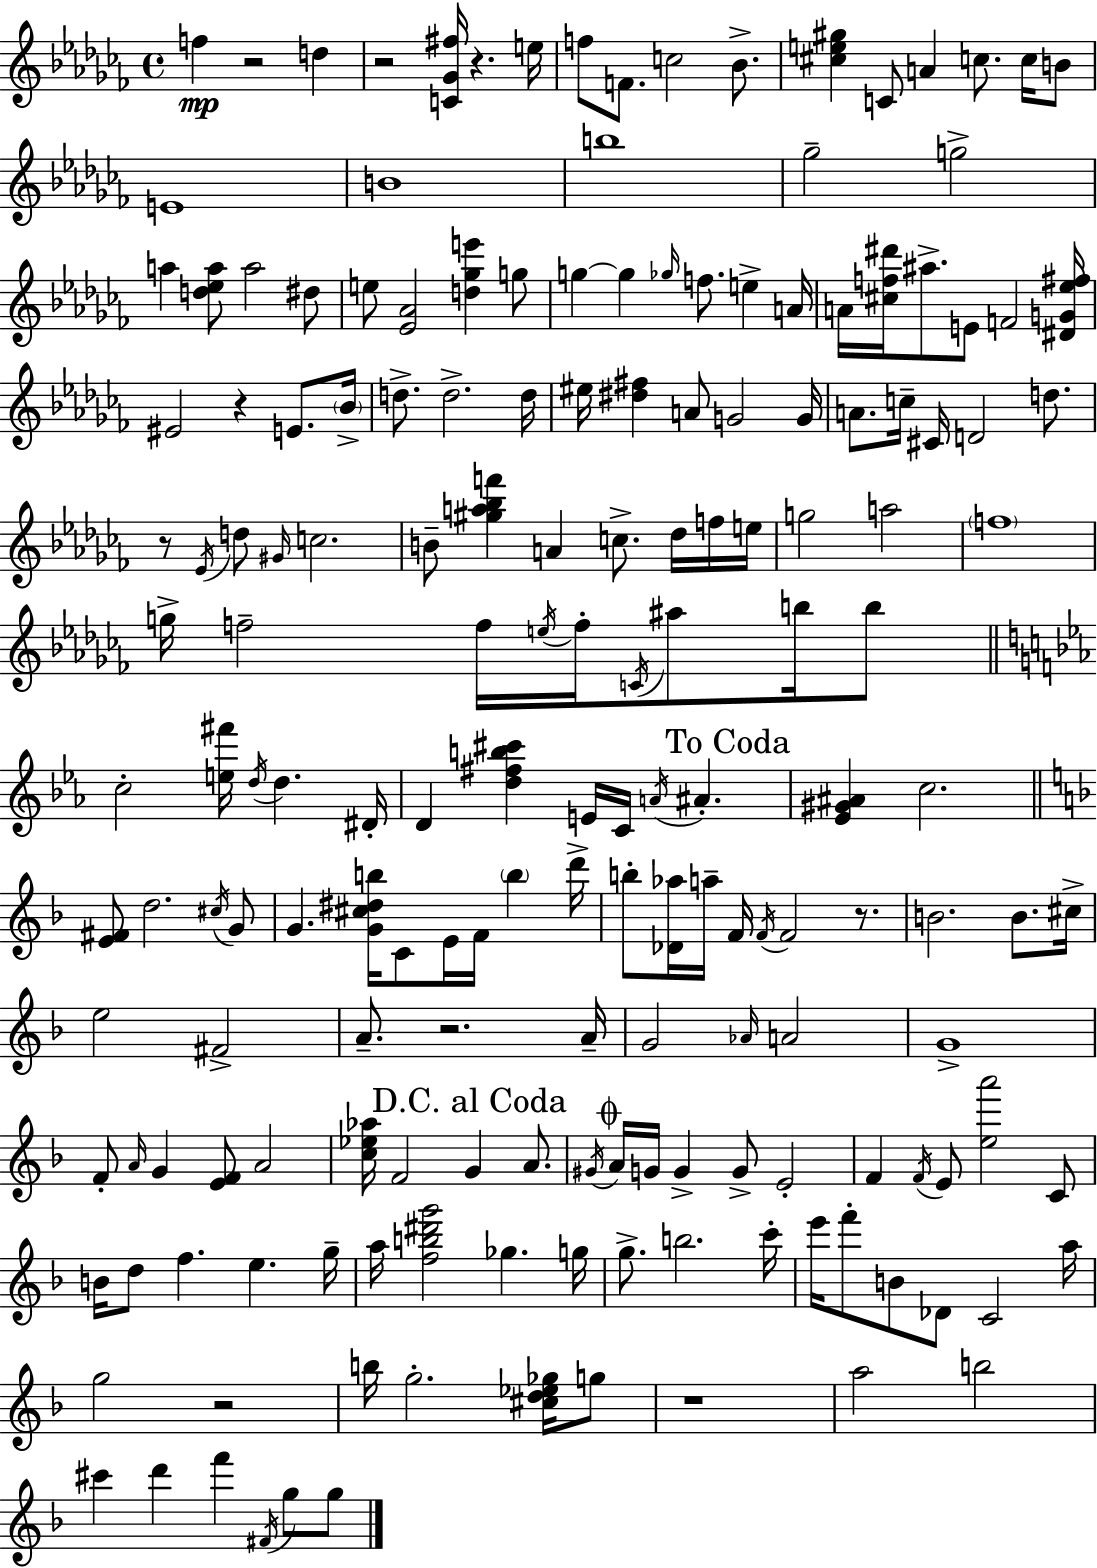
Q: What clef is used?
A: treble